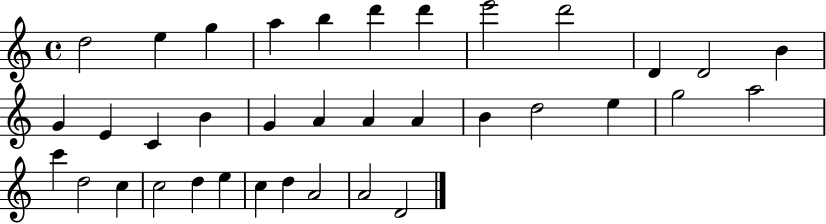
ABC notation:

X:1
T:
M:C
L:1/8
K:C
d4 e2 g2 | a2 b2 d'2 d'2 | e'4 d'4 | D2 D4 B2 |
G2 E2 C2 B2 | G2 A2 A2 A2 | B2 d4 e2 | g4 a4 |
c'2 d4 c2 | c4 d2 e2 | c2 d2 A4 | A4 D4 |]